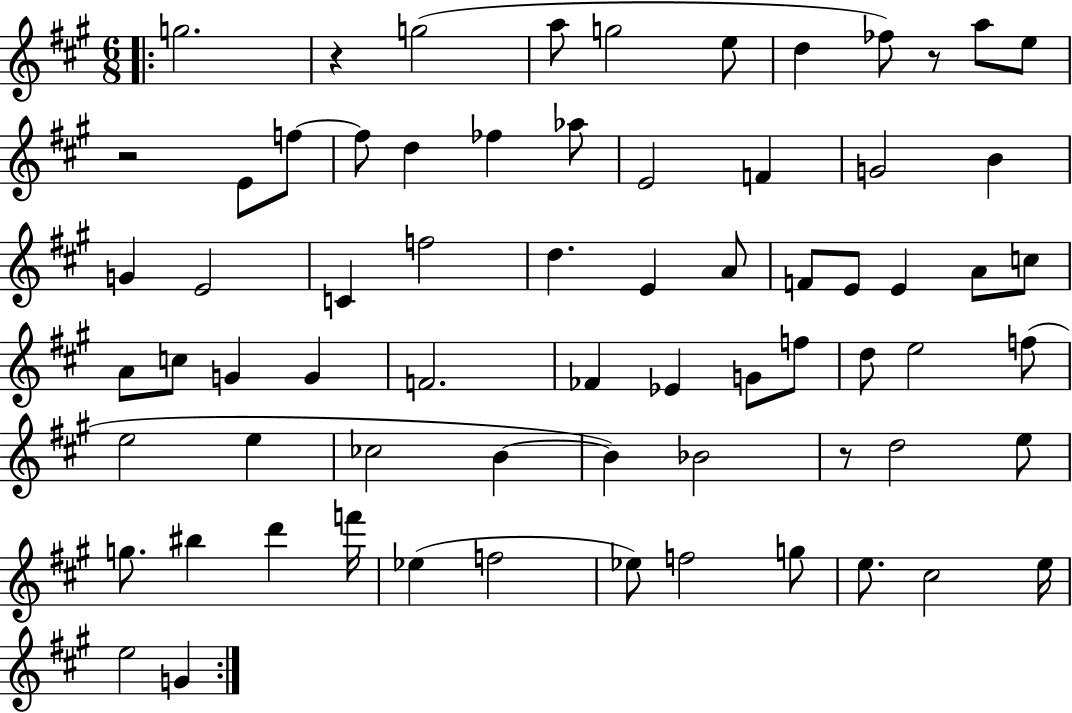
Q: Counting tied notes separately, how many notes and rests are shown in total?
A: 69